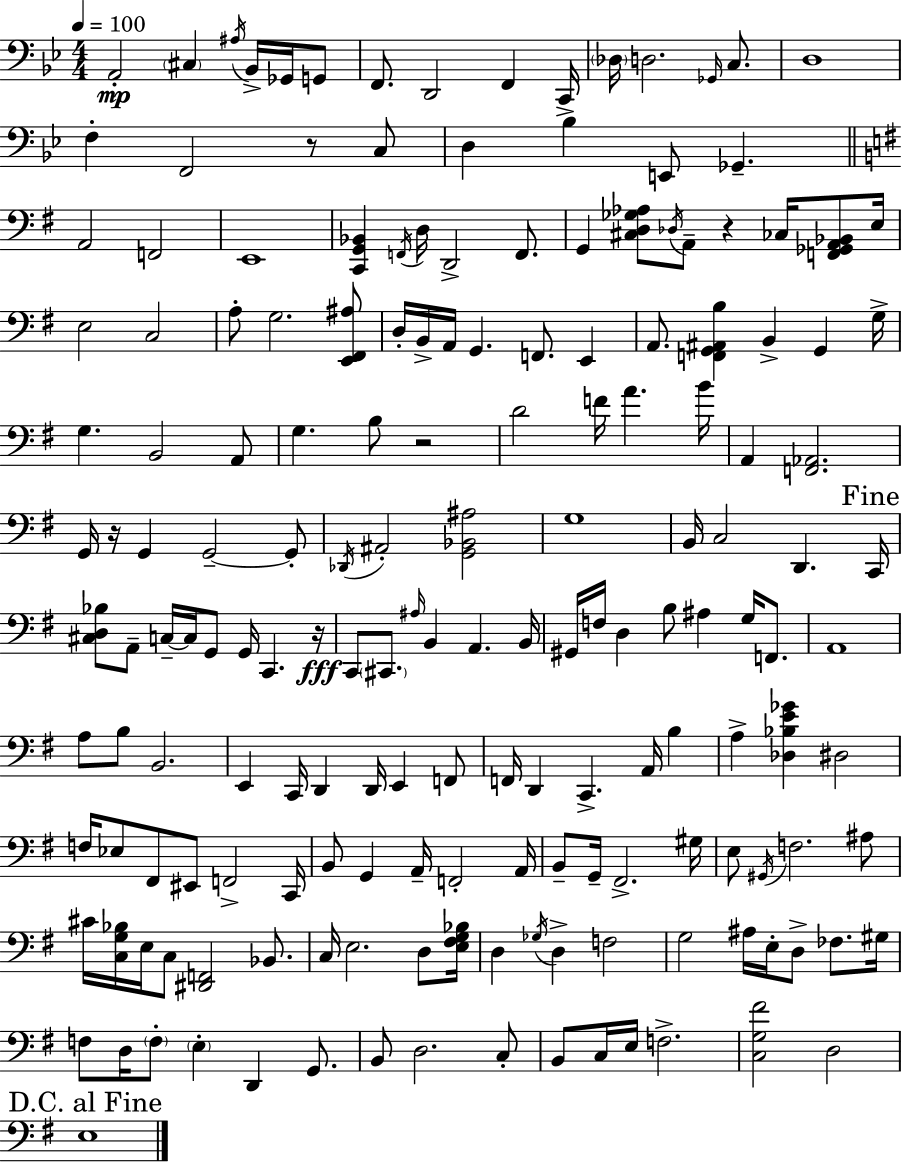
A2/h C#3/q {A#3/s} Bb2/s Gb2/s G2/e F2/e. D2/h F2/q C2/s Db3/s D3/h. {Gb2/s} C3/e. D3/w F3/q F2/h R/e C3/e D3/q Bb3/q E2/e Gb2/q. A2/h F2/h E2/w [C2,G2,Bb2]/q {F2/s} D3/s D2/h F2/e. G2/q [C#3,D3,Gb3,Ab3]/e {Db3/s} A2/e R/q Cb3/s [F2,Gb2,A2,Bb2]/e E3/s E3/h C3/h A3/e G3/h. [E2,F#2,A#3]/e D3/s B2/s A2/s G2/q. F2/e. E2/q A2/e. [F2,G2,A#2,B3]/q B2/q G2/q G3/s G3/q. B2/h A2/e G3/q. B3/e R/h D4/h F4/s A4/q. B4/s A2/q [F2,Ab2]/h. G2/s R/s G2/q G2/h G2/e {Db2/s} A#2/h [G2,Bb2,A#3]/h G3/w B2/s C3/h D2/q. C2/s [C#3,D3,Bb3]/e A2/e C3/s C3/s G2/e G2/s C2/q. R/s C2/e C#2/e. {A#3/s} B2/q A2/q. B2/s G#2/s F3/s D3/q B3/e A#3/q G3/s F2/e. A2/w A3/e B3/e B2/h. E2/q C2/s D2/q D2/s E2/q F2/e F2/s D2/q C2/q. A2/s B3/q A3/q [Db3,Bb3,E4,Gb4]/q D#3/h F3/s Eb3/e F#2/e E#2/e F2/h C2/s B2/e G2/q A2/s F2/h A2/s B2/e G2/s F#2/h. G#3/s E3/e {G#2/s} F3/h. A#3/e C#4/s [C3,G3,Bb3]/s E3/s C3/e [D#2,F2]/h Bb2/e. C3/s E3/h. D3/e [E3,F#3,G3,Bb3]/s D3/q {Gb3/s} D3/q F3/h G3/h A#3/s E3/s D3/e Fb3/e. G#3/s F3/e D3/s F3/e E3/q D2/q G2/e. B2/e D3/h. C3/e B2/e C3/s E3/s F3/h. [C3,G3,F#4]/h D3/h E3/w